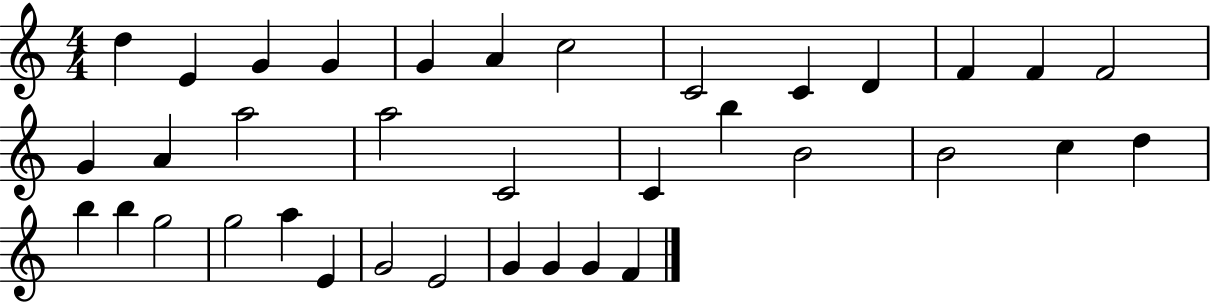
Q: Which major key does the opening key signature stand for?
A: C major